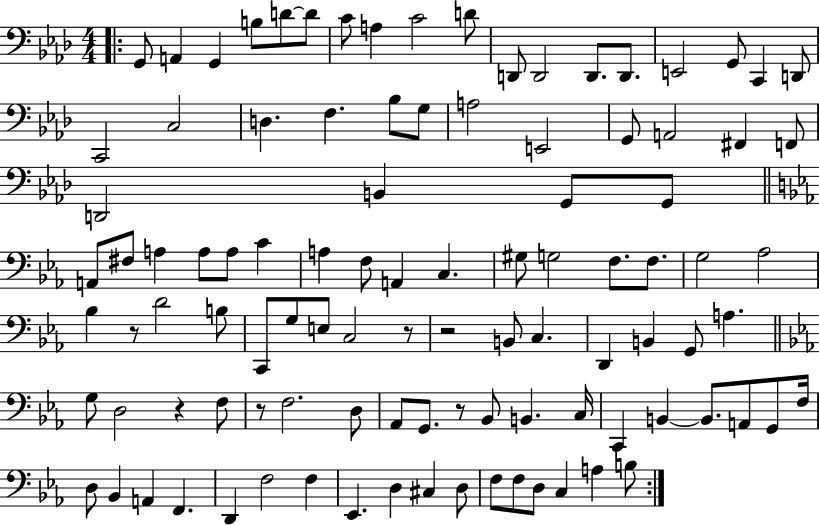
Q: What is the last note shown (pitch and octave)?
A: B3